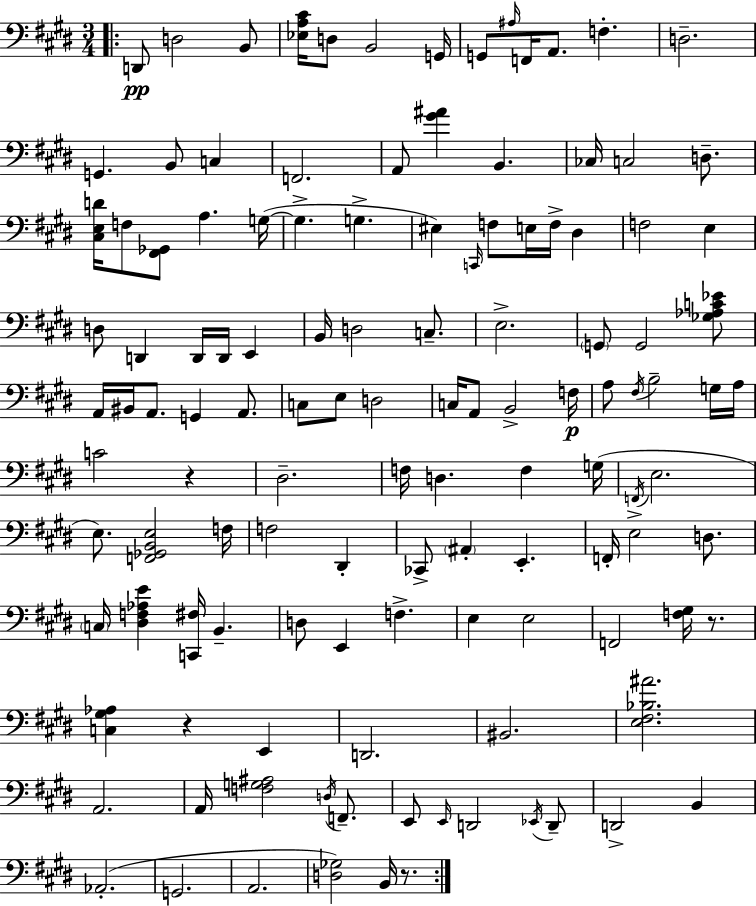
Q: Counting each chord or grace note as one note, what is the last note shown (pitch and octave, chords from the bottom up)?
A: B2